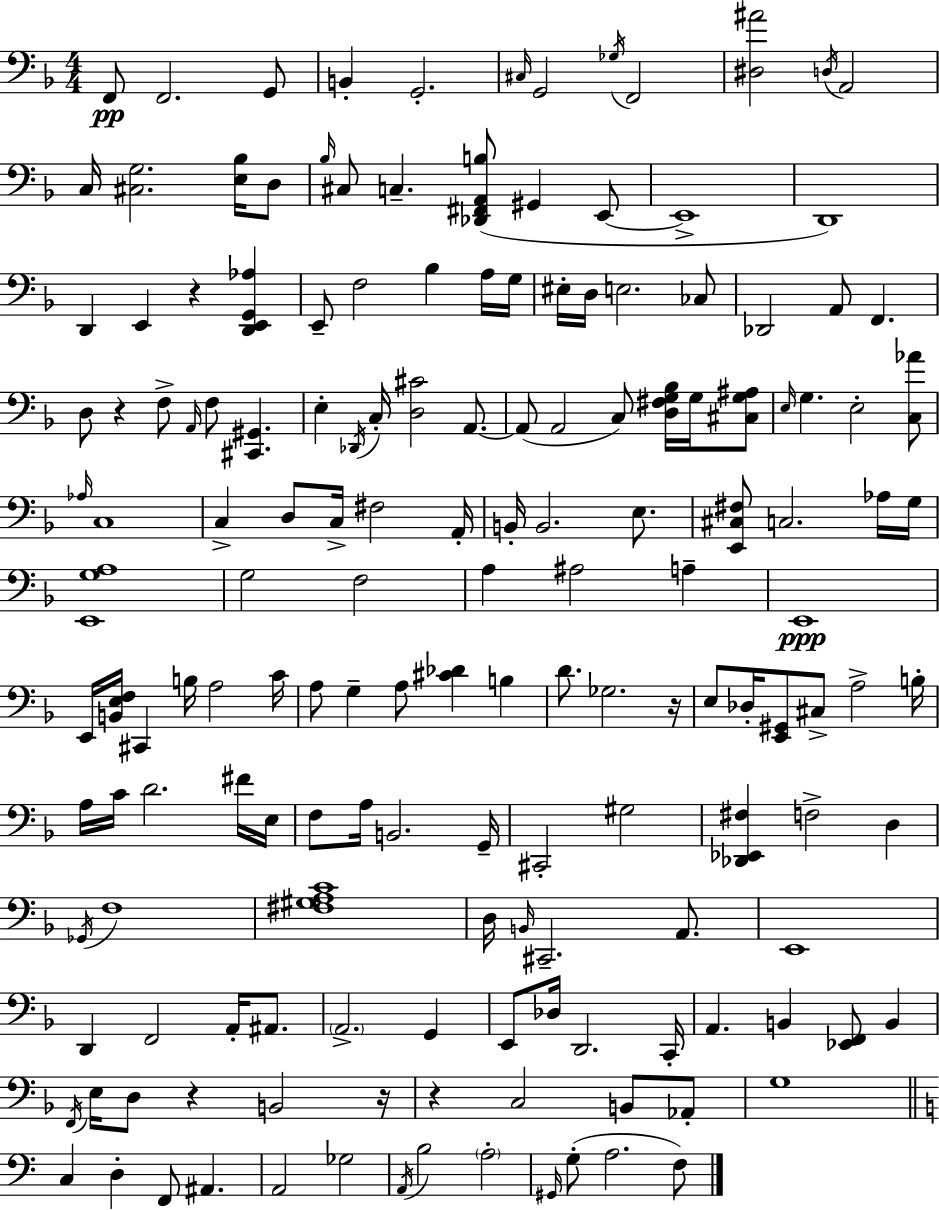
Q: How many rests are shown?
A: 6